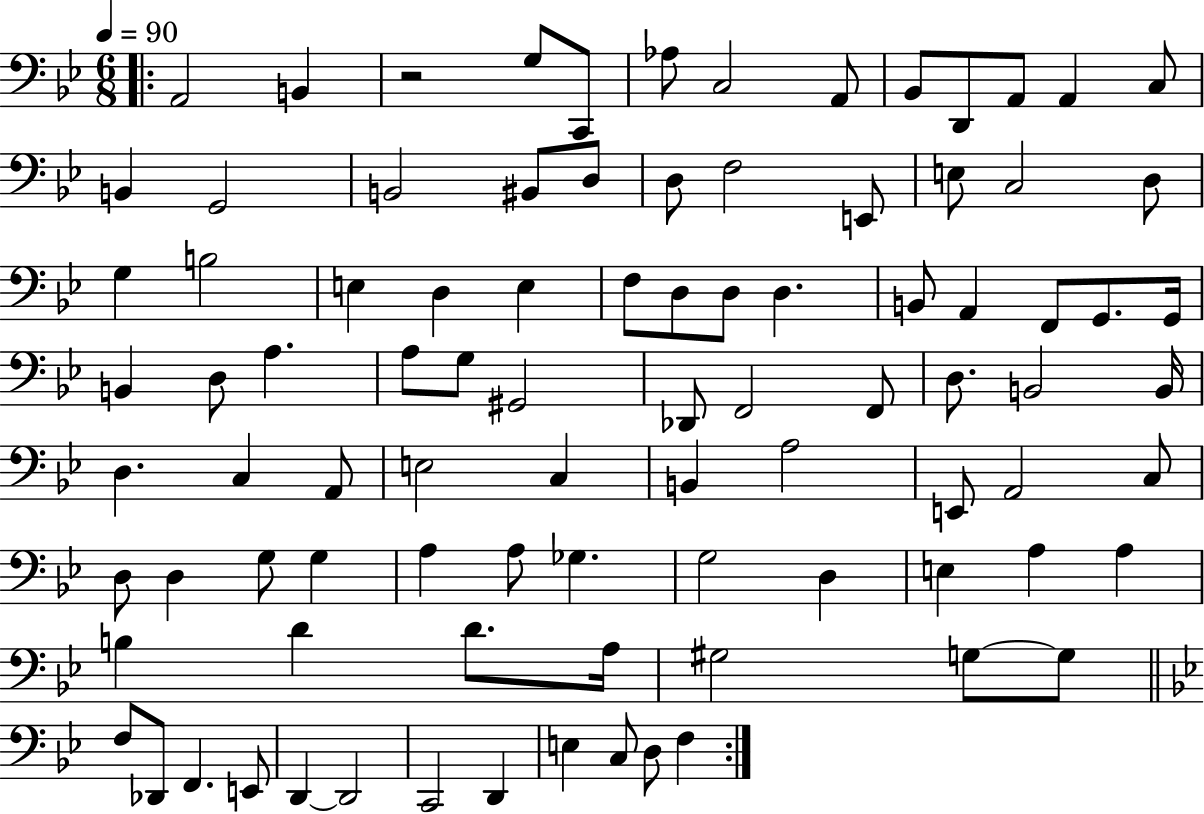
A2/h B2/q R/h G3/e C2/e Ab3/e C3/h A2/e Bb2/e D2/e A2/e A2/q C3/e B2/q G2/h B2/h B#2/e D3/e D3/e F3/h E2/e E3/e C3/h D3/e G3/q B3/h E3/q D3/q E3/q F3/e D3/e D3/e D3/q. B2/e A2/q F2/e G2/e. G2/s B2/q D3/e A3/q. A3/e G3/e G#2/h Db2/e F2/h F2/e D3/e. B2/h B2/s D3/q. C3/q A2/e E3/h C3/q B2/q A3/h E2/e A2/h C3/e D3/e D3/q G3/e G3/q A3/q A3/e Gb3/q. G3/h D3/q E3/q A3/q A3/q B3/q D4/q D4/e. A3/s G#3/h G3/e G3/e F3/e Db2/e F2/q. E2/e D2/q D2/h C2/h D2/q E3/q C3/e D3/e F3/q